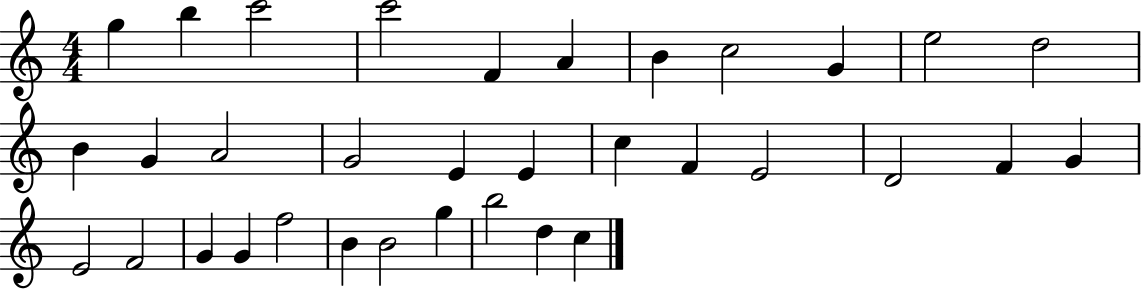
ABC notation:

X:1
T:
M:4/4
L:1/8
K:C
g2 b2 c'4 | c'4 F2 A2 | B2 c4 G2 | e4 d4 |
B2 G2 A4 | G4 E2 E2 | c2 F2 E4 | D4 F2 G2 |
E4 F4 | G2 G2 f4 | B2 B4 g2 | b4 d2 c2 |]